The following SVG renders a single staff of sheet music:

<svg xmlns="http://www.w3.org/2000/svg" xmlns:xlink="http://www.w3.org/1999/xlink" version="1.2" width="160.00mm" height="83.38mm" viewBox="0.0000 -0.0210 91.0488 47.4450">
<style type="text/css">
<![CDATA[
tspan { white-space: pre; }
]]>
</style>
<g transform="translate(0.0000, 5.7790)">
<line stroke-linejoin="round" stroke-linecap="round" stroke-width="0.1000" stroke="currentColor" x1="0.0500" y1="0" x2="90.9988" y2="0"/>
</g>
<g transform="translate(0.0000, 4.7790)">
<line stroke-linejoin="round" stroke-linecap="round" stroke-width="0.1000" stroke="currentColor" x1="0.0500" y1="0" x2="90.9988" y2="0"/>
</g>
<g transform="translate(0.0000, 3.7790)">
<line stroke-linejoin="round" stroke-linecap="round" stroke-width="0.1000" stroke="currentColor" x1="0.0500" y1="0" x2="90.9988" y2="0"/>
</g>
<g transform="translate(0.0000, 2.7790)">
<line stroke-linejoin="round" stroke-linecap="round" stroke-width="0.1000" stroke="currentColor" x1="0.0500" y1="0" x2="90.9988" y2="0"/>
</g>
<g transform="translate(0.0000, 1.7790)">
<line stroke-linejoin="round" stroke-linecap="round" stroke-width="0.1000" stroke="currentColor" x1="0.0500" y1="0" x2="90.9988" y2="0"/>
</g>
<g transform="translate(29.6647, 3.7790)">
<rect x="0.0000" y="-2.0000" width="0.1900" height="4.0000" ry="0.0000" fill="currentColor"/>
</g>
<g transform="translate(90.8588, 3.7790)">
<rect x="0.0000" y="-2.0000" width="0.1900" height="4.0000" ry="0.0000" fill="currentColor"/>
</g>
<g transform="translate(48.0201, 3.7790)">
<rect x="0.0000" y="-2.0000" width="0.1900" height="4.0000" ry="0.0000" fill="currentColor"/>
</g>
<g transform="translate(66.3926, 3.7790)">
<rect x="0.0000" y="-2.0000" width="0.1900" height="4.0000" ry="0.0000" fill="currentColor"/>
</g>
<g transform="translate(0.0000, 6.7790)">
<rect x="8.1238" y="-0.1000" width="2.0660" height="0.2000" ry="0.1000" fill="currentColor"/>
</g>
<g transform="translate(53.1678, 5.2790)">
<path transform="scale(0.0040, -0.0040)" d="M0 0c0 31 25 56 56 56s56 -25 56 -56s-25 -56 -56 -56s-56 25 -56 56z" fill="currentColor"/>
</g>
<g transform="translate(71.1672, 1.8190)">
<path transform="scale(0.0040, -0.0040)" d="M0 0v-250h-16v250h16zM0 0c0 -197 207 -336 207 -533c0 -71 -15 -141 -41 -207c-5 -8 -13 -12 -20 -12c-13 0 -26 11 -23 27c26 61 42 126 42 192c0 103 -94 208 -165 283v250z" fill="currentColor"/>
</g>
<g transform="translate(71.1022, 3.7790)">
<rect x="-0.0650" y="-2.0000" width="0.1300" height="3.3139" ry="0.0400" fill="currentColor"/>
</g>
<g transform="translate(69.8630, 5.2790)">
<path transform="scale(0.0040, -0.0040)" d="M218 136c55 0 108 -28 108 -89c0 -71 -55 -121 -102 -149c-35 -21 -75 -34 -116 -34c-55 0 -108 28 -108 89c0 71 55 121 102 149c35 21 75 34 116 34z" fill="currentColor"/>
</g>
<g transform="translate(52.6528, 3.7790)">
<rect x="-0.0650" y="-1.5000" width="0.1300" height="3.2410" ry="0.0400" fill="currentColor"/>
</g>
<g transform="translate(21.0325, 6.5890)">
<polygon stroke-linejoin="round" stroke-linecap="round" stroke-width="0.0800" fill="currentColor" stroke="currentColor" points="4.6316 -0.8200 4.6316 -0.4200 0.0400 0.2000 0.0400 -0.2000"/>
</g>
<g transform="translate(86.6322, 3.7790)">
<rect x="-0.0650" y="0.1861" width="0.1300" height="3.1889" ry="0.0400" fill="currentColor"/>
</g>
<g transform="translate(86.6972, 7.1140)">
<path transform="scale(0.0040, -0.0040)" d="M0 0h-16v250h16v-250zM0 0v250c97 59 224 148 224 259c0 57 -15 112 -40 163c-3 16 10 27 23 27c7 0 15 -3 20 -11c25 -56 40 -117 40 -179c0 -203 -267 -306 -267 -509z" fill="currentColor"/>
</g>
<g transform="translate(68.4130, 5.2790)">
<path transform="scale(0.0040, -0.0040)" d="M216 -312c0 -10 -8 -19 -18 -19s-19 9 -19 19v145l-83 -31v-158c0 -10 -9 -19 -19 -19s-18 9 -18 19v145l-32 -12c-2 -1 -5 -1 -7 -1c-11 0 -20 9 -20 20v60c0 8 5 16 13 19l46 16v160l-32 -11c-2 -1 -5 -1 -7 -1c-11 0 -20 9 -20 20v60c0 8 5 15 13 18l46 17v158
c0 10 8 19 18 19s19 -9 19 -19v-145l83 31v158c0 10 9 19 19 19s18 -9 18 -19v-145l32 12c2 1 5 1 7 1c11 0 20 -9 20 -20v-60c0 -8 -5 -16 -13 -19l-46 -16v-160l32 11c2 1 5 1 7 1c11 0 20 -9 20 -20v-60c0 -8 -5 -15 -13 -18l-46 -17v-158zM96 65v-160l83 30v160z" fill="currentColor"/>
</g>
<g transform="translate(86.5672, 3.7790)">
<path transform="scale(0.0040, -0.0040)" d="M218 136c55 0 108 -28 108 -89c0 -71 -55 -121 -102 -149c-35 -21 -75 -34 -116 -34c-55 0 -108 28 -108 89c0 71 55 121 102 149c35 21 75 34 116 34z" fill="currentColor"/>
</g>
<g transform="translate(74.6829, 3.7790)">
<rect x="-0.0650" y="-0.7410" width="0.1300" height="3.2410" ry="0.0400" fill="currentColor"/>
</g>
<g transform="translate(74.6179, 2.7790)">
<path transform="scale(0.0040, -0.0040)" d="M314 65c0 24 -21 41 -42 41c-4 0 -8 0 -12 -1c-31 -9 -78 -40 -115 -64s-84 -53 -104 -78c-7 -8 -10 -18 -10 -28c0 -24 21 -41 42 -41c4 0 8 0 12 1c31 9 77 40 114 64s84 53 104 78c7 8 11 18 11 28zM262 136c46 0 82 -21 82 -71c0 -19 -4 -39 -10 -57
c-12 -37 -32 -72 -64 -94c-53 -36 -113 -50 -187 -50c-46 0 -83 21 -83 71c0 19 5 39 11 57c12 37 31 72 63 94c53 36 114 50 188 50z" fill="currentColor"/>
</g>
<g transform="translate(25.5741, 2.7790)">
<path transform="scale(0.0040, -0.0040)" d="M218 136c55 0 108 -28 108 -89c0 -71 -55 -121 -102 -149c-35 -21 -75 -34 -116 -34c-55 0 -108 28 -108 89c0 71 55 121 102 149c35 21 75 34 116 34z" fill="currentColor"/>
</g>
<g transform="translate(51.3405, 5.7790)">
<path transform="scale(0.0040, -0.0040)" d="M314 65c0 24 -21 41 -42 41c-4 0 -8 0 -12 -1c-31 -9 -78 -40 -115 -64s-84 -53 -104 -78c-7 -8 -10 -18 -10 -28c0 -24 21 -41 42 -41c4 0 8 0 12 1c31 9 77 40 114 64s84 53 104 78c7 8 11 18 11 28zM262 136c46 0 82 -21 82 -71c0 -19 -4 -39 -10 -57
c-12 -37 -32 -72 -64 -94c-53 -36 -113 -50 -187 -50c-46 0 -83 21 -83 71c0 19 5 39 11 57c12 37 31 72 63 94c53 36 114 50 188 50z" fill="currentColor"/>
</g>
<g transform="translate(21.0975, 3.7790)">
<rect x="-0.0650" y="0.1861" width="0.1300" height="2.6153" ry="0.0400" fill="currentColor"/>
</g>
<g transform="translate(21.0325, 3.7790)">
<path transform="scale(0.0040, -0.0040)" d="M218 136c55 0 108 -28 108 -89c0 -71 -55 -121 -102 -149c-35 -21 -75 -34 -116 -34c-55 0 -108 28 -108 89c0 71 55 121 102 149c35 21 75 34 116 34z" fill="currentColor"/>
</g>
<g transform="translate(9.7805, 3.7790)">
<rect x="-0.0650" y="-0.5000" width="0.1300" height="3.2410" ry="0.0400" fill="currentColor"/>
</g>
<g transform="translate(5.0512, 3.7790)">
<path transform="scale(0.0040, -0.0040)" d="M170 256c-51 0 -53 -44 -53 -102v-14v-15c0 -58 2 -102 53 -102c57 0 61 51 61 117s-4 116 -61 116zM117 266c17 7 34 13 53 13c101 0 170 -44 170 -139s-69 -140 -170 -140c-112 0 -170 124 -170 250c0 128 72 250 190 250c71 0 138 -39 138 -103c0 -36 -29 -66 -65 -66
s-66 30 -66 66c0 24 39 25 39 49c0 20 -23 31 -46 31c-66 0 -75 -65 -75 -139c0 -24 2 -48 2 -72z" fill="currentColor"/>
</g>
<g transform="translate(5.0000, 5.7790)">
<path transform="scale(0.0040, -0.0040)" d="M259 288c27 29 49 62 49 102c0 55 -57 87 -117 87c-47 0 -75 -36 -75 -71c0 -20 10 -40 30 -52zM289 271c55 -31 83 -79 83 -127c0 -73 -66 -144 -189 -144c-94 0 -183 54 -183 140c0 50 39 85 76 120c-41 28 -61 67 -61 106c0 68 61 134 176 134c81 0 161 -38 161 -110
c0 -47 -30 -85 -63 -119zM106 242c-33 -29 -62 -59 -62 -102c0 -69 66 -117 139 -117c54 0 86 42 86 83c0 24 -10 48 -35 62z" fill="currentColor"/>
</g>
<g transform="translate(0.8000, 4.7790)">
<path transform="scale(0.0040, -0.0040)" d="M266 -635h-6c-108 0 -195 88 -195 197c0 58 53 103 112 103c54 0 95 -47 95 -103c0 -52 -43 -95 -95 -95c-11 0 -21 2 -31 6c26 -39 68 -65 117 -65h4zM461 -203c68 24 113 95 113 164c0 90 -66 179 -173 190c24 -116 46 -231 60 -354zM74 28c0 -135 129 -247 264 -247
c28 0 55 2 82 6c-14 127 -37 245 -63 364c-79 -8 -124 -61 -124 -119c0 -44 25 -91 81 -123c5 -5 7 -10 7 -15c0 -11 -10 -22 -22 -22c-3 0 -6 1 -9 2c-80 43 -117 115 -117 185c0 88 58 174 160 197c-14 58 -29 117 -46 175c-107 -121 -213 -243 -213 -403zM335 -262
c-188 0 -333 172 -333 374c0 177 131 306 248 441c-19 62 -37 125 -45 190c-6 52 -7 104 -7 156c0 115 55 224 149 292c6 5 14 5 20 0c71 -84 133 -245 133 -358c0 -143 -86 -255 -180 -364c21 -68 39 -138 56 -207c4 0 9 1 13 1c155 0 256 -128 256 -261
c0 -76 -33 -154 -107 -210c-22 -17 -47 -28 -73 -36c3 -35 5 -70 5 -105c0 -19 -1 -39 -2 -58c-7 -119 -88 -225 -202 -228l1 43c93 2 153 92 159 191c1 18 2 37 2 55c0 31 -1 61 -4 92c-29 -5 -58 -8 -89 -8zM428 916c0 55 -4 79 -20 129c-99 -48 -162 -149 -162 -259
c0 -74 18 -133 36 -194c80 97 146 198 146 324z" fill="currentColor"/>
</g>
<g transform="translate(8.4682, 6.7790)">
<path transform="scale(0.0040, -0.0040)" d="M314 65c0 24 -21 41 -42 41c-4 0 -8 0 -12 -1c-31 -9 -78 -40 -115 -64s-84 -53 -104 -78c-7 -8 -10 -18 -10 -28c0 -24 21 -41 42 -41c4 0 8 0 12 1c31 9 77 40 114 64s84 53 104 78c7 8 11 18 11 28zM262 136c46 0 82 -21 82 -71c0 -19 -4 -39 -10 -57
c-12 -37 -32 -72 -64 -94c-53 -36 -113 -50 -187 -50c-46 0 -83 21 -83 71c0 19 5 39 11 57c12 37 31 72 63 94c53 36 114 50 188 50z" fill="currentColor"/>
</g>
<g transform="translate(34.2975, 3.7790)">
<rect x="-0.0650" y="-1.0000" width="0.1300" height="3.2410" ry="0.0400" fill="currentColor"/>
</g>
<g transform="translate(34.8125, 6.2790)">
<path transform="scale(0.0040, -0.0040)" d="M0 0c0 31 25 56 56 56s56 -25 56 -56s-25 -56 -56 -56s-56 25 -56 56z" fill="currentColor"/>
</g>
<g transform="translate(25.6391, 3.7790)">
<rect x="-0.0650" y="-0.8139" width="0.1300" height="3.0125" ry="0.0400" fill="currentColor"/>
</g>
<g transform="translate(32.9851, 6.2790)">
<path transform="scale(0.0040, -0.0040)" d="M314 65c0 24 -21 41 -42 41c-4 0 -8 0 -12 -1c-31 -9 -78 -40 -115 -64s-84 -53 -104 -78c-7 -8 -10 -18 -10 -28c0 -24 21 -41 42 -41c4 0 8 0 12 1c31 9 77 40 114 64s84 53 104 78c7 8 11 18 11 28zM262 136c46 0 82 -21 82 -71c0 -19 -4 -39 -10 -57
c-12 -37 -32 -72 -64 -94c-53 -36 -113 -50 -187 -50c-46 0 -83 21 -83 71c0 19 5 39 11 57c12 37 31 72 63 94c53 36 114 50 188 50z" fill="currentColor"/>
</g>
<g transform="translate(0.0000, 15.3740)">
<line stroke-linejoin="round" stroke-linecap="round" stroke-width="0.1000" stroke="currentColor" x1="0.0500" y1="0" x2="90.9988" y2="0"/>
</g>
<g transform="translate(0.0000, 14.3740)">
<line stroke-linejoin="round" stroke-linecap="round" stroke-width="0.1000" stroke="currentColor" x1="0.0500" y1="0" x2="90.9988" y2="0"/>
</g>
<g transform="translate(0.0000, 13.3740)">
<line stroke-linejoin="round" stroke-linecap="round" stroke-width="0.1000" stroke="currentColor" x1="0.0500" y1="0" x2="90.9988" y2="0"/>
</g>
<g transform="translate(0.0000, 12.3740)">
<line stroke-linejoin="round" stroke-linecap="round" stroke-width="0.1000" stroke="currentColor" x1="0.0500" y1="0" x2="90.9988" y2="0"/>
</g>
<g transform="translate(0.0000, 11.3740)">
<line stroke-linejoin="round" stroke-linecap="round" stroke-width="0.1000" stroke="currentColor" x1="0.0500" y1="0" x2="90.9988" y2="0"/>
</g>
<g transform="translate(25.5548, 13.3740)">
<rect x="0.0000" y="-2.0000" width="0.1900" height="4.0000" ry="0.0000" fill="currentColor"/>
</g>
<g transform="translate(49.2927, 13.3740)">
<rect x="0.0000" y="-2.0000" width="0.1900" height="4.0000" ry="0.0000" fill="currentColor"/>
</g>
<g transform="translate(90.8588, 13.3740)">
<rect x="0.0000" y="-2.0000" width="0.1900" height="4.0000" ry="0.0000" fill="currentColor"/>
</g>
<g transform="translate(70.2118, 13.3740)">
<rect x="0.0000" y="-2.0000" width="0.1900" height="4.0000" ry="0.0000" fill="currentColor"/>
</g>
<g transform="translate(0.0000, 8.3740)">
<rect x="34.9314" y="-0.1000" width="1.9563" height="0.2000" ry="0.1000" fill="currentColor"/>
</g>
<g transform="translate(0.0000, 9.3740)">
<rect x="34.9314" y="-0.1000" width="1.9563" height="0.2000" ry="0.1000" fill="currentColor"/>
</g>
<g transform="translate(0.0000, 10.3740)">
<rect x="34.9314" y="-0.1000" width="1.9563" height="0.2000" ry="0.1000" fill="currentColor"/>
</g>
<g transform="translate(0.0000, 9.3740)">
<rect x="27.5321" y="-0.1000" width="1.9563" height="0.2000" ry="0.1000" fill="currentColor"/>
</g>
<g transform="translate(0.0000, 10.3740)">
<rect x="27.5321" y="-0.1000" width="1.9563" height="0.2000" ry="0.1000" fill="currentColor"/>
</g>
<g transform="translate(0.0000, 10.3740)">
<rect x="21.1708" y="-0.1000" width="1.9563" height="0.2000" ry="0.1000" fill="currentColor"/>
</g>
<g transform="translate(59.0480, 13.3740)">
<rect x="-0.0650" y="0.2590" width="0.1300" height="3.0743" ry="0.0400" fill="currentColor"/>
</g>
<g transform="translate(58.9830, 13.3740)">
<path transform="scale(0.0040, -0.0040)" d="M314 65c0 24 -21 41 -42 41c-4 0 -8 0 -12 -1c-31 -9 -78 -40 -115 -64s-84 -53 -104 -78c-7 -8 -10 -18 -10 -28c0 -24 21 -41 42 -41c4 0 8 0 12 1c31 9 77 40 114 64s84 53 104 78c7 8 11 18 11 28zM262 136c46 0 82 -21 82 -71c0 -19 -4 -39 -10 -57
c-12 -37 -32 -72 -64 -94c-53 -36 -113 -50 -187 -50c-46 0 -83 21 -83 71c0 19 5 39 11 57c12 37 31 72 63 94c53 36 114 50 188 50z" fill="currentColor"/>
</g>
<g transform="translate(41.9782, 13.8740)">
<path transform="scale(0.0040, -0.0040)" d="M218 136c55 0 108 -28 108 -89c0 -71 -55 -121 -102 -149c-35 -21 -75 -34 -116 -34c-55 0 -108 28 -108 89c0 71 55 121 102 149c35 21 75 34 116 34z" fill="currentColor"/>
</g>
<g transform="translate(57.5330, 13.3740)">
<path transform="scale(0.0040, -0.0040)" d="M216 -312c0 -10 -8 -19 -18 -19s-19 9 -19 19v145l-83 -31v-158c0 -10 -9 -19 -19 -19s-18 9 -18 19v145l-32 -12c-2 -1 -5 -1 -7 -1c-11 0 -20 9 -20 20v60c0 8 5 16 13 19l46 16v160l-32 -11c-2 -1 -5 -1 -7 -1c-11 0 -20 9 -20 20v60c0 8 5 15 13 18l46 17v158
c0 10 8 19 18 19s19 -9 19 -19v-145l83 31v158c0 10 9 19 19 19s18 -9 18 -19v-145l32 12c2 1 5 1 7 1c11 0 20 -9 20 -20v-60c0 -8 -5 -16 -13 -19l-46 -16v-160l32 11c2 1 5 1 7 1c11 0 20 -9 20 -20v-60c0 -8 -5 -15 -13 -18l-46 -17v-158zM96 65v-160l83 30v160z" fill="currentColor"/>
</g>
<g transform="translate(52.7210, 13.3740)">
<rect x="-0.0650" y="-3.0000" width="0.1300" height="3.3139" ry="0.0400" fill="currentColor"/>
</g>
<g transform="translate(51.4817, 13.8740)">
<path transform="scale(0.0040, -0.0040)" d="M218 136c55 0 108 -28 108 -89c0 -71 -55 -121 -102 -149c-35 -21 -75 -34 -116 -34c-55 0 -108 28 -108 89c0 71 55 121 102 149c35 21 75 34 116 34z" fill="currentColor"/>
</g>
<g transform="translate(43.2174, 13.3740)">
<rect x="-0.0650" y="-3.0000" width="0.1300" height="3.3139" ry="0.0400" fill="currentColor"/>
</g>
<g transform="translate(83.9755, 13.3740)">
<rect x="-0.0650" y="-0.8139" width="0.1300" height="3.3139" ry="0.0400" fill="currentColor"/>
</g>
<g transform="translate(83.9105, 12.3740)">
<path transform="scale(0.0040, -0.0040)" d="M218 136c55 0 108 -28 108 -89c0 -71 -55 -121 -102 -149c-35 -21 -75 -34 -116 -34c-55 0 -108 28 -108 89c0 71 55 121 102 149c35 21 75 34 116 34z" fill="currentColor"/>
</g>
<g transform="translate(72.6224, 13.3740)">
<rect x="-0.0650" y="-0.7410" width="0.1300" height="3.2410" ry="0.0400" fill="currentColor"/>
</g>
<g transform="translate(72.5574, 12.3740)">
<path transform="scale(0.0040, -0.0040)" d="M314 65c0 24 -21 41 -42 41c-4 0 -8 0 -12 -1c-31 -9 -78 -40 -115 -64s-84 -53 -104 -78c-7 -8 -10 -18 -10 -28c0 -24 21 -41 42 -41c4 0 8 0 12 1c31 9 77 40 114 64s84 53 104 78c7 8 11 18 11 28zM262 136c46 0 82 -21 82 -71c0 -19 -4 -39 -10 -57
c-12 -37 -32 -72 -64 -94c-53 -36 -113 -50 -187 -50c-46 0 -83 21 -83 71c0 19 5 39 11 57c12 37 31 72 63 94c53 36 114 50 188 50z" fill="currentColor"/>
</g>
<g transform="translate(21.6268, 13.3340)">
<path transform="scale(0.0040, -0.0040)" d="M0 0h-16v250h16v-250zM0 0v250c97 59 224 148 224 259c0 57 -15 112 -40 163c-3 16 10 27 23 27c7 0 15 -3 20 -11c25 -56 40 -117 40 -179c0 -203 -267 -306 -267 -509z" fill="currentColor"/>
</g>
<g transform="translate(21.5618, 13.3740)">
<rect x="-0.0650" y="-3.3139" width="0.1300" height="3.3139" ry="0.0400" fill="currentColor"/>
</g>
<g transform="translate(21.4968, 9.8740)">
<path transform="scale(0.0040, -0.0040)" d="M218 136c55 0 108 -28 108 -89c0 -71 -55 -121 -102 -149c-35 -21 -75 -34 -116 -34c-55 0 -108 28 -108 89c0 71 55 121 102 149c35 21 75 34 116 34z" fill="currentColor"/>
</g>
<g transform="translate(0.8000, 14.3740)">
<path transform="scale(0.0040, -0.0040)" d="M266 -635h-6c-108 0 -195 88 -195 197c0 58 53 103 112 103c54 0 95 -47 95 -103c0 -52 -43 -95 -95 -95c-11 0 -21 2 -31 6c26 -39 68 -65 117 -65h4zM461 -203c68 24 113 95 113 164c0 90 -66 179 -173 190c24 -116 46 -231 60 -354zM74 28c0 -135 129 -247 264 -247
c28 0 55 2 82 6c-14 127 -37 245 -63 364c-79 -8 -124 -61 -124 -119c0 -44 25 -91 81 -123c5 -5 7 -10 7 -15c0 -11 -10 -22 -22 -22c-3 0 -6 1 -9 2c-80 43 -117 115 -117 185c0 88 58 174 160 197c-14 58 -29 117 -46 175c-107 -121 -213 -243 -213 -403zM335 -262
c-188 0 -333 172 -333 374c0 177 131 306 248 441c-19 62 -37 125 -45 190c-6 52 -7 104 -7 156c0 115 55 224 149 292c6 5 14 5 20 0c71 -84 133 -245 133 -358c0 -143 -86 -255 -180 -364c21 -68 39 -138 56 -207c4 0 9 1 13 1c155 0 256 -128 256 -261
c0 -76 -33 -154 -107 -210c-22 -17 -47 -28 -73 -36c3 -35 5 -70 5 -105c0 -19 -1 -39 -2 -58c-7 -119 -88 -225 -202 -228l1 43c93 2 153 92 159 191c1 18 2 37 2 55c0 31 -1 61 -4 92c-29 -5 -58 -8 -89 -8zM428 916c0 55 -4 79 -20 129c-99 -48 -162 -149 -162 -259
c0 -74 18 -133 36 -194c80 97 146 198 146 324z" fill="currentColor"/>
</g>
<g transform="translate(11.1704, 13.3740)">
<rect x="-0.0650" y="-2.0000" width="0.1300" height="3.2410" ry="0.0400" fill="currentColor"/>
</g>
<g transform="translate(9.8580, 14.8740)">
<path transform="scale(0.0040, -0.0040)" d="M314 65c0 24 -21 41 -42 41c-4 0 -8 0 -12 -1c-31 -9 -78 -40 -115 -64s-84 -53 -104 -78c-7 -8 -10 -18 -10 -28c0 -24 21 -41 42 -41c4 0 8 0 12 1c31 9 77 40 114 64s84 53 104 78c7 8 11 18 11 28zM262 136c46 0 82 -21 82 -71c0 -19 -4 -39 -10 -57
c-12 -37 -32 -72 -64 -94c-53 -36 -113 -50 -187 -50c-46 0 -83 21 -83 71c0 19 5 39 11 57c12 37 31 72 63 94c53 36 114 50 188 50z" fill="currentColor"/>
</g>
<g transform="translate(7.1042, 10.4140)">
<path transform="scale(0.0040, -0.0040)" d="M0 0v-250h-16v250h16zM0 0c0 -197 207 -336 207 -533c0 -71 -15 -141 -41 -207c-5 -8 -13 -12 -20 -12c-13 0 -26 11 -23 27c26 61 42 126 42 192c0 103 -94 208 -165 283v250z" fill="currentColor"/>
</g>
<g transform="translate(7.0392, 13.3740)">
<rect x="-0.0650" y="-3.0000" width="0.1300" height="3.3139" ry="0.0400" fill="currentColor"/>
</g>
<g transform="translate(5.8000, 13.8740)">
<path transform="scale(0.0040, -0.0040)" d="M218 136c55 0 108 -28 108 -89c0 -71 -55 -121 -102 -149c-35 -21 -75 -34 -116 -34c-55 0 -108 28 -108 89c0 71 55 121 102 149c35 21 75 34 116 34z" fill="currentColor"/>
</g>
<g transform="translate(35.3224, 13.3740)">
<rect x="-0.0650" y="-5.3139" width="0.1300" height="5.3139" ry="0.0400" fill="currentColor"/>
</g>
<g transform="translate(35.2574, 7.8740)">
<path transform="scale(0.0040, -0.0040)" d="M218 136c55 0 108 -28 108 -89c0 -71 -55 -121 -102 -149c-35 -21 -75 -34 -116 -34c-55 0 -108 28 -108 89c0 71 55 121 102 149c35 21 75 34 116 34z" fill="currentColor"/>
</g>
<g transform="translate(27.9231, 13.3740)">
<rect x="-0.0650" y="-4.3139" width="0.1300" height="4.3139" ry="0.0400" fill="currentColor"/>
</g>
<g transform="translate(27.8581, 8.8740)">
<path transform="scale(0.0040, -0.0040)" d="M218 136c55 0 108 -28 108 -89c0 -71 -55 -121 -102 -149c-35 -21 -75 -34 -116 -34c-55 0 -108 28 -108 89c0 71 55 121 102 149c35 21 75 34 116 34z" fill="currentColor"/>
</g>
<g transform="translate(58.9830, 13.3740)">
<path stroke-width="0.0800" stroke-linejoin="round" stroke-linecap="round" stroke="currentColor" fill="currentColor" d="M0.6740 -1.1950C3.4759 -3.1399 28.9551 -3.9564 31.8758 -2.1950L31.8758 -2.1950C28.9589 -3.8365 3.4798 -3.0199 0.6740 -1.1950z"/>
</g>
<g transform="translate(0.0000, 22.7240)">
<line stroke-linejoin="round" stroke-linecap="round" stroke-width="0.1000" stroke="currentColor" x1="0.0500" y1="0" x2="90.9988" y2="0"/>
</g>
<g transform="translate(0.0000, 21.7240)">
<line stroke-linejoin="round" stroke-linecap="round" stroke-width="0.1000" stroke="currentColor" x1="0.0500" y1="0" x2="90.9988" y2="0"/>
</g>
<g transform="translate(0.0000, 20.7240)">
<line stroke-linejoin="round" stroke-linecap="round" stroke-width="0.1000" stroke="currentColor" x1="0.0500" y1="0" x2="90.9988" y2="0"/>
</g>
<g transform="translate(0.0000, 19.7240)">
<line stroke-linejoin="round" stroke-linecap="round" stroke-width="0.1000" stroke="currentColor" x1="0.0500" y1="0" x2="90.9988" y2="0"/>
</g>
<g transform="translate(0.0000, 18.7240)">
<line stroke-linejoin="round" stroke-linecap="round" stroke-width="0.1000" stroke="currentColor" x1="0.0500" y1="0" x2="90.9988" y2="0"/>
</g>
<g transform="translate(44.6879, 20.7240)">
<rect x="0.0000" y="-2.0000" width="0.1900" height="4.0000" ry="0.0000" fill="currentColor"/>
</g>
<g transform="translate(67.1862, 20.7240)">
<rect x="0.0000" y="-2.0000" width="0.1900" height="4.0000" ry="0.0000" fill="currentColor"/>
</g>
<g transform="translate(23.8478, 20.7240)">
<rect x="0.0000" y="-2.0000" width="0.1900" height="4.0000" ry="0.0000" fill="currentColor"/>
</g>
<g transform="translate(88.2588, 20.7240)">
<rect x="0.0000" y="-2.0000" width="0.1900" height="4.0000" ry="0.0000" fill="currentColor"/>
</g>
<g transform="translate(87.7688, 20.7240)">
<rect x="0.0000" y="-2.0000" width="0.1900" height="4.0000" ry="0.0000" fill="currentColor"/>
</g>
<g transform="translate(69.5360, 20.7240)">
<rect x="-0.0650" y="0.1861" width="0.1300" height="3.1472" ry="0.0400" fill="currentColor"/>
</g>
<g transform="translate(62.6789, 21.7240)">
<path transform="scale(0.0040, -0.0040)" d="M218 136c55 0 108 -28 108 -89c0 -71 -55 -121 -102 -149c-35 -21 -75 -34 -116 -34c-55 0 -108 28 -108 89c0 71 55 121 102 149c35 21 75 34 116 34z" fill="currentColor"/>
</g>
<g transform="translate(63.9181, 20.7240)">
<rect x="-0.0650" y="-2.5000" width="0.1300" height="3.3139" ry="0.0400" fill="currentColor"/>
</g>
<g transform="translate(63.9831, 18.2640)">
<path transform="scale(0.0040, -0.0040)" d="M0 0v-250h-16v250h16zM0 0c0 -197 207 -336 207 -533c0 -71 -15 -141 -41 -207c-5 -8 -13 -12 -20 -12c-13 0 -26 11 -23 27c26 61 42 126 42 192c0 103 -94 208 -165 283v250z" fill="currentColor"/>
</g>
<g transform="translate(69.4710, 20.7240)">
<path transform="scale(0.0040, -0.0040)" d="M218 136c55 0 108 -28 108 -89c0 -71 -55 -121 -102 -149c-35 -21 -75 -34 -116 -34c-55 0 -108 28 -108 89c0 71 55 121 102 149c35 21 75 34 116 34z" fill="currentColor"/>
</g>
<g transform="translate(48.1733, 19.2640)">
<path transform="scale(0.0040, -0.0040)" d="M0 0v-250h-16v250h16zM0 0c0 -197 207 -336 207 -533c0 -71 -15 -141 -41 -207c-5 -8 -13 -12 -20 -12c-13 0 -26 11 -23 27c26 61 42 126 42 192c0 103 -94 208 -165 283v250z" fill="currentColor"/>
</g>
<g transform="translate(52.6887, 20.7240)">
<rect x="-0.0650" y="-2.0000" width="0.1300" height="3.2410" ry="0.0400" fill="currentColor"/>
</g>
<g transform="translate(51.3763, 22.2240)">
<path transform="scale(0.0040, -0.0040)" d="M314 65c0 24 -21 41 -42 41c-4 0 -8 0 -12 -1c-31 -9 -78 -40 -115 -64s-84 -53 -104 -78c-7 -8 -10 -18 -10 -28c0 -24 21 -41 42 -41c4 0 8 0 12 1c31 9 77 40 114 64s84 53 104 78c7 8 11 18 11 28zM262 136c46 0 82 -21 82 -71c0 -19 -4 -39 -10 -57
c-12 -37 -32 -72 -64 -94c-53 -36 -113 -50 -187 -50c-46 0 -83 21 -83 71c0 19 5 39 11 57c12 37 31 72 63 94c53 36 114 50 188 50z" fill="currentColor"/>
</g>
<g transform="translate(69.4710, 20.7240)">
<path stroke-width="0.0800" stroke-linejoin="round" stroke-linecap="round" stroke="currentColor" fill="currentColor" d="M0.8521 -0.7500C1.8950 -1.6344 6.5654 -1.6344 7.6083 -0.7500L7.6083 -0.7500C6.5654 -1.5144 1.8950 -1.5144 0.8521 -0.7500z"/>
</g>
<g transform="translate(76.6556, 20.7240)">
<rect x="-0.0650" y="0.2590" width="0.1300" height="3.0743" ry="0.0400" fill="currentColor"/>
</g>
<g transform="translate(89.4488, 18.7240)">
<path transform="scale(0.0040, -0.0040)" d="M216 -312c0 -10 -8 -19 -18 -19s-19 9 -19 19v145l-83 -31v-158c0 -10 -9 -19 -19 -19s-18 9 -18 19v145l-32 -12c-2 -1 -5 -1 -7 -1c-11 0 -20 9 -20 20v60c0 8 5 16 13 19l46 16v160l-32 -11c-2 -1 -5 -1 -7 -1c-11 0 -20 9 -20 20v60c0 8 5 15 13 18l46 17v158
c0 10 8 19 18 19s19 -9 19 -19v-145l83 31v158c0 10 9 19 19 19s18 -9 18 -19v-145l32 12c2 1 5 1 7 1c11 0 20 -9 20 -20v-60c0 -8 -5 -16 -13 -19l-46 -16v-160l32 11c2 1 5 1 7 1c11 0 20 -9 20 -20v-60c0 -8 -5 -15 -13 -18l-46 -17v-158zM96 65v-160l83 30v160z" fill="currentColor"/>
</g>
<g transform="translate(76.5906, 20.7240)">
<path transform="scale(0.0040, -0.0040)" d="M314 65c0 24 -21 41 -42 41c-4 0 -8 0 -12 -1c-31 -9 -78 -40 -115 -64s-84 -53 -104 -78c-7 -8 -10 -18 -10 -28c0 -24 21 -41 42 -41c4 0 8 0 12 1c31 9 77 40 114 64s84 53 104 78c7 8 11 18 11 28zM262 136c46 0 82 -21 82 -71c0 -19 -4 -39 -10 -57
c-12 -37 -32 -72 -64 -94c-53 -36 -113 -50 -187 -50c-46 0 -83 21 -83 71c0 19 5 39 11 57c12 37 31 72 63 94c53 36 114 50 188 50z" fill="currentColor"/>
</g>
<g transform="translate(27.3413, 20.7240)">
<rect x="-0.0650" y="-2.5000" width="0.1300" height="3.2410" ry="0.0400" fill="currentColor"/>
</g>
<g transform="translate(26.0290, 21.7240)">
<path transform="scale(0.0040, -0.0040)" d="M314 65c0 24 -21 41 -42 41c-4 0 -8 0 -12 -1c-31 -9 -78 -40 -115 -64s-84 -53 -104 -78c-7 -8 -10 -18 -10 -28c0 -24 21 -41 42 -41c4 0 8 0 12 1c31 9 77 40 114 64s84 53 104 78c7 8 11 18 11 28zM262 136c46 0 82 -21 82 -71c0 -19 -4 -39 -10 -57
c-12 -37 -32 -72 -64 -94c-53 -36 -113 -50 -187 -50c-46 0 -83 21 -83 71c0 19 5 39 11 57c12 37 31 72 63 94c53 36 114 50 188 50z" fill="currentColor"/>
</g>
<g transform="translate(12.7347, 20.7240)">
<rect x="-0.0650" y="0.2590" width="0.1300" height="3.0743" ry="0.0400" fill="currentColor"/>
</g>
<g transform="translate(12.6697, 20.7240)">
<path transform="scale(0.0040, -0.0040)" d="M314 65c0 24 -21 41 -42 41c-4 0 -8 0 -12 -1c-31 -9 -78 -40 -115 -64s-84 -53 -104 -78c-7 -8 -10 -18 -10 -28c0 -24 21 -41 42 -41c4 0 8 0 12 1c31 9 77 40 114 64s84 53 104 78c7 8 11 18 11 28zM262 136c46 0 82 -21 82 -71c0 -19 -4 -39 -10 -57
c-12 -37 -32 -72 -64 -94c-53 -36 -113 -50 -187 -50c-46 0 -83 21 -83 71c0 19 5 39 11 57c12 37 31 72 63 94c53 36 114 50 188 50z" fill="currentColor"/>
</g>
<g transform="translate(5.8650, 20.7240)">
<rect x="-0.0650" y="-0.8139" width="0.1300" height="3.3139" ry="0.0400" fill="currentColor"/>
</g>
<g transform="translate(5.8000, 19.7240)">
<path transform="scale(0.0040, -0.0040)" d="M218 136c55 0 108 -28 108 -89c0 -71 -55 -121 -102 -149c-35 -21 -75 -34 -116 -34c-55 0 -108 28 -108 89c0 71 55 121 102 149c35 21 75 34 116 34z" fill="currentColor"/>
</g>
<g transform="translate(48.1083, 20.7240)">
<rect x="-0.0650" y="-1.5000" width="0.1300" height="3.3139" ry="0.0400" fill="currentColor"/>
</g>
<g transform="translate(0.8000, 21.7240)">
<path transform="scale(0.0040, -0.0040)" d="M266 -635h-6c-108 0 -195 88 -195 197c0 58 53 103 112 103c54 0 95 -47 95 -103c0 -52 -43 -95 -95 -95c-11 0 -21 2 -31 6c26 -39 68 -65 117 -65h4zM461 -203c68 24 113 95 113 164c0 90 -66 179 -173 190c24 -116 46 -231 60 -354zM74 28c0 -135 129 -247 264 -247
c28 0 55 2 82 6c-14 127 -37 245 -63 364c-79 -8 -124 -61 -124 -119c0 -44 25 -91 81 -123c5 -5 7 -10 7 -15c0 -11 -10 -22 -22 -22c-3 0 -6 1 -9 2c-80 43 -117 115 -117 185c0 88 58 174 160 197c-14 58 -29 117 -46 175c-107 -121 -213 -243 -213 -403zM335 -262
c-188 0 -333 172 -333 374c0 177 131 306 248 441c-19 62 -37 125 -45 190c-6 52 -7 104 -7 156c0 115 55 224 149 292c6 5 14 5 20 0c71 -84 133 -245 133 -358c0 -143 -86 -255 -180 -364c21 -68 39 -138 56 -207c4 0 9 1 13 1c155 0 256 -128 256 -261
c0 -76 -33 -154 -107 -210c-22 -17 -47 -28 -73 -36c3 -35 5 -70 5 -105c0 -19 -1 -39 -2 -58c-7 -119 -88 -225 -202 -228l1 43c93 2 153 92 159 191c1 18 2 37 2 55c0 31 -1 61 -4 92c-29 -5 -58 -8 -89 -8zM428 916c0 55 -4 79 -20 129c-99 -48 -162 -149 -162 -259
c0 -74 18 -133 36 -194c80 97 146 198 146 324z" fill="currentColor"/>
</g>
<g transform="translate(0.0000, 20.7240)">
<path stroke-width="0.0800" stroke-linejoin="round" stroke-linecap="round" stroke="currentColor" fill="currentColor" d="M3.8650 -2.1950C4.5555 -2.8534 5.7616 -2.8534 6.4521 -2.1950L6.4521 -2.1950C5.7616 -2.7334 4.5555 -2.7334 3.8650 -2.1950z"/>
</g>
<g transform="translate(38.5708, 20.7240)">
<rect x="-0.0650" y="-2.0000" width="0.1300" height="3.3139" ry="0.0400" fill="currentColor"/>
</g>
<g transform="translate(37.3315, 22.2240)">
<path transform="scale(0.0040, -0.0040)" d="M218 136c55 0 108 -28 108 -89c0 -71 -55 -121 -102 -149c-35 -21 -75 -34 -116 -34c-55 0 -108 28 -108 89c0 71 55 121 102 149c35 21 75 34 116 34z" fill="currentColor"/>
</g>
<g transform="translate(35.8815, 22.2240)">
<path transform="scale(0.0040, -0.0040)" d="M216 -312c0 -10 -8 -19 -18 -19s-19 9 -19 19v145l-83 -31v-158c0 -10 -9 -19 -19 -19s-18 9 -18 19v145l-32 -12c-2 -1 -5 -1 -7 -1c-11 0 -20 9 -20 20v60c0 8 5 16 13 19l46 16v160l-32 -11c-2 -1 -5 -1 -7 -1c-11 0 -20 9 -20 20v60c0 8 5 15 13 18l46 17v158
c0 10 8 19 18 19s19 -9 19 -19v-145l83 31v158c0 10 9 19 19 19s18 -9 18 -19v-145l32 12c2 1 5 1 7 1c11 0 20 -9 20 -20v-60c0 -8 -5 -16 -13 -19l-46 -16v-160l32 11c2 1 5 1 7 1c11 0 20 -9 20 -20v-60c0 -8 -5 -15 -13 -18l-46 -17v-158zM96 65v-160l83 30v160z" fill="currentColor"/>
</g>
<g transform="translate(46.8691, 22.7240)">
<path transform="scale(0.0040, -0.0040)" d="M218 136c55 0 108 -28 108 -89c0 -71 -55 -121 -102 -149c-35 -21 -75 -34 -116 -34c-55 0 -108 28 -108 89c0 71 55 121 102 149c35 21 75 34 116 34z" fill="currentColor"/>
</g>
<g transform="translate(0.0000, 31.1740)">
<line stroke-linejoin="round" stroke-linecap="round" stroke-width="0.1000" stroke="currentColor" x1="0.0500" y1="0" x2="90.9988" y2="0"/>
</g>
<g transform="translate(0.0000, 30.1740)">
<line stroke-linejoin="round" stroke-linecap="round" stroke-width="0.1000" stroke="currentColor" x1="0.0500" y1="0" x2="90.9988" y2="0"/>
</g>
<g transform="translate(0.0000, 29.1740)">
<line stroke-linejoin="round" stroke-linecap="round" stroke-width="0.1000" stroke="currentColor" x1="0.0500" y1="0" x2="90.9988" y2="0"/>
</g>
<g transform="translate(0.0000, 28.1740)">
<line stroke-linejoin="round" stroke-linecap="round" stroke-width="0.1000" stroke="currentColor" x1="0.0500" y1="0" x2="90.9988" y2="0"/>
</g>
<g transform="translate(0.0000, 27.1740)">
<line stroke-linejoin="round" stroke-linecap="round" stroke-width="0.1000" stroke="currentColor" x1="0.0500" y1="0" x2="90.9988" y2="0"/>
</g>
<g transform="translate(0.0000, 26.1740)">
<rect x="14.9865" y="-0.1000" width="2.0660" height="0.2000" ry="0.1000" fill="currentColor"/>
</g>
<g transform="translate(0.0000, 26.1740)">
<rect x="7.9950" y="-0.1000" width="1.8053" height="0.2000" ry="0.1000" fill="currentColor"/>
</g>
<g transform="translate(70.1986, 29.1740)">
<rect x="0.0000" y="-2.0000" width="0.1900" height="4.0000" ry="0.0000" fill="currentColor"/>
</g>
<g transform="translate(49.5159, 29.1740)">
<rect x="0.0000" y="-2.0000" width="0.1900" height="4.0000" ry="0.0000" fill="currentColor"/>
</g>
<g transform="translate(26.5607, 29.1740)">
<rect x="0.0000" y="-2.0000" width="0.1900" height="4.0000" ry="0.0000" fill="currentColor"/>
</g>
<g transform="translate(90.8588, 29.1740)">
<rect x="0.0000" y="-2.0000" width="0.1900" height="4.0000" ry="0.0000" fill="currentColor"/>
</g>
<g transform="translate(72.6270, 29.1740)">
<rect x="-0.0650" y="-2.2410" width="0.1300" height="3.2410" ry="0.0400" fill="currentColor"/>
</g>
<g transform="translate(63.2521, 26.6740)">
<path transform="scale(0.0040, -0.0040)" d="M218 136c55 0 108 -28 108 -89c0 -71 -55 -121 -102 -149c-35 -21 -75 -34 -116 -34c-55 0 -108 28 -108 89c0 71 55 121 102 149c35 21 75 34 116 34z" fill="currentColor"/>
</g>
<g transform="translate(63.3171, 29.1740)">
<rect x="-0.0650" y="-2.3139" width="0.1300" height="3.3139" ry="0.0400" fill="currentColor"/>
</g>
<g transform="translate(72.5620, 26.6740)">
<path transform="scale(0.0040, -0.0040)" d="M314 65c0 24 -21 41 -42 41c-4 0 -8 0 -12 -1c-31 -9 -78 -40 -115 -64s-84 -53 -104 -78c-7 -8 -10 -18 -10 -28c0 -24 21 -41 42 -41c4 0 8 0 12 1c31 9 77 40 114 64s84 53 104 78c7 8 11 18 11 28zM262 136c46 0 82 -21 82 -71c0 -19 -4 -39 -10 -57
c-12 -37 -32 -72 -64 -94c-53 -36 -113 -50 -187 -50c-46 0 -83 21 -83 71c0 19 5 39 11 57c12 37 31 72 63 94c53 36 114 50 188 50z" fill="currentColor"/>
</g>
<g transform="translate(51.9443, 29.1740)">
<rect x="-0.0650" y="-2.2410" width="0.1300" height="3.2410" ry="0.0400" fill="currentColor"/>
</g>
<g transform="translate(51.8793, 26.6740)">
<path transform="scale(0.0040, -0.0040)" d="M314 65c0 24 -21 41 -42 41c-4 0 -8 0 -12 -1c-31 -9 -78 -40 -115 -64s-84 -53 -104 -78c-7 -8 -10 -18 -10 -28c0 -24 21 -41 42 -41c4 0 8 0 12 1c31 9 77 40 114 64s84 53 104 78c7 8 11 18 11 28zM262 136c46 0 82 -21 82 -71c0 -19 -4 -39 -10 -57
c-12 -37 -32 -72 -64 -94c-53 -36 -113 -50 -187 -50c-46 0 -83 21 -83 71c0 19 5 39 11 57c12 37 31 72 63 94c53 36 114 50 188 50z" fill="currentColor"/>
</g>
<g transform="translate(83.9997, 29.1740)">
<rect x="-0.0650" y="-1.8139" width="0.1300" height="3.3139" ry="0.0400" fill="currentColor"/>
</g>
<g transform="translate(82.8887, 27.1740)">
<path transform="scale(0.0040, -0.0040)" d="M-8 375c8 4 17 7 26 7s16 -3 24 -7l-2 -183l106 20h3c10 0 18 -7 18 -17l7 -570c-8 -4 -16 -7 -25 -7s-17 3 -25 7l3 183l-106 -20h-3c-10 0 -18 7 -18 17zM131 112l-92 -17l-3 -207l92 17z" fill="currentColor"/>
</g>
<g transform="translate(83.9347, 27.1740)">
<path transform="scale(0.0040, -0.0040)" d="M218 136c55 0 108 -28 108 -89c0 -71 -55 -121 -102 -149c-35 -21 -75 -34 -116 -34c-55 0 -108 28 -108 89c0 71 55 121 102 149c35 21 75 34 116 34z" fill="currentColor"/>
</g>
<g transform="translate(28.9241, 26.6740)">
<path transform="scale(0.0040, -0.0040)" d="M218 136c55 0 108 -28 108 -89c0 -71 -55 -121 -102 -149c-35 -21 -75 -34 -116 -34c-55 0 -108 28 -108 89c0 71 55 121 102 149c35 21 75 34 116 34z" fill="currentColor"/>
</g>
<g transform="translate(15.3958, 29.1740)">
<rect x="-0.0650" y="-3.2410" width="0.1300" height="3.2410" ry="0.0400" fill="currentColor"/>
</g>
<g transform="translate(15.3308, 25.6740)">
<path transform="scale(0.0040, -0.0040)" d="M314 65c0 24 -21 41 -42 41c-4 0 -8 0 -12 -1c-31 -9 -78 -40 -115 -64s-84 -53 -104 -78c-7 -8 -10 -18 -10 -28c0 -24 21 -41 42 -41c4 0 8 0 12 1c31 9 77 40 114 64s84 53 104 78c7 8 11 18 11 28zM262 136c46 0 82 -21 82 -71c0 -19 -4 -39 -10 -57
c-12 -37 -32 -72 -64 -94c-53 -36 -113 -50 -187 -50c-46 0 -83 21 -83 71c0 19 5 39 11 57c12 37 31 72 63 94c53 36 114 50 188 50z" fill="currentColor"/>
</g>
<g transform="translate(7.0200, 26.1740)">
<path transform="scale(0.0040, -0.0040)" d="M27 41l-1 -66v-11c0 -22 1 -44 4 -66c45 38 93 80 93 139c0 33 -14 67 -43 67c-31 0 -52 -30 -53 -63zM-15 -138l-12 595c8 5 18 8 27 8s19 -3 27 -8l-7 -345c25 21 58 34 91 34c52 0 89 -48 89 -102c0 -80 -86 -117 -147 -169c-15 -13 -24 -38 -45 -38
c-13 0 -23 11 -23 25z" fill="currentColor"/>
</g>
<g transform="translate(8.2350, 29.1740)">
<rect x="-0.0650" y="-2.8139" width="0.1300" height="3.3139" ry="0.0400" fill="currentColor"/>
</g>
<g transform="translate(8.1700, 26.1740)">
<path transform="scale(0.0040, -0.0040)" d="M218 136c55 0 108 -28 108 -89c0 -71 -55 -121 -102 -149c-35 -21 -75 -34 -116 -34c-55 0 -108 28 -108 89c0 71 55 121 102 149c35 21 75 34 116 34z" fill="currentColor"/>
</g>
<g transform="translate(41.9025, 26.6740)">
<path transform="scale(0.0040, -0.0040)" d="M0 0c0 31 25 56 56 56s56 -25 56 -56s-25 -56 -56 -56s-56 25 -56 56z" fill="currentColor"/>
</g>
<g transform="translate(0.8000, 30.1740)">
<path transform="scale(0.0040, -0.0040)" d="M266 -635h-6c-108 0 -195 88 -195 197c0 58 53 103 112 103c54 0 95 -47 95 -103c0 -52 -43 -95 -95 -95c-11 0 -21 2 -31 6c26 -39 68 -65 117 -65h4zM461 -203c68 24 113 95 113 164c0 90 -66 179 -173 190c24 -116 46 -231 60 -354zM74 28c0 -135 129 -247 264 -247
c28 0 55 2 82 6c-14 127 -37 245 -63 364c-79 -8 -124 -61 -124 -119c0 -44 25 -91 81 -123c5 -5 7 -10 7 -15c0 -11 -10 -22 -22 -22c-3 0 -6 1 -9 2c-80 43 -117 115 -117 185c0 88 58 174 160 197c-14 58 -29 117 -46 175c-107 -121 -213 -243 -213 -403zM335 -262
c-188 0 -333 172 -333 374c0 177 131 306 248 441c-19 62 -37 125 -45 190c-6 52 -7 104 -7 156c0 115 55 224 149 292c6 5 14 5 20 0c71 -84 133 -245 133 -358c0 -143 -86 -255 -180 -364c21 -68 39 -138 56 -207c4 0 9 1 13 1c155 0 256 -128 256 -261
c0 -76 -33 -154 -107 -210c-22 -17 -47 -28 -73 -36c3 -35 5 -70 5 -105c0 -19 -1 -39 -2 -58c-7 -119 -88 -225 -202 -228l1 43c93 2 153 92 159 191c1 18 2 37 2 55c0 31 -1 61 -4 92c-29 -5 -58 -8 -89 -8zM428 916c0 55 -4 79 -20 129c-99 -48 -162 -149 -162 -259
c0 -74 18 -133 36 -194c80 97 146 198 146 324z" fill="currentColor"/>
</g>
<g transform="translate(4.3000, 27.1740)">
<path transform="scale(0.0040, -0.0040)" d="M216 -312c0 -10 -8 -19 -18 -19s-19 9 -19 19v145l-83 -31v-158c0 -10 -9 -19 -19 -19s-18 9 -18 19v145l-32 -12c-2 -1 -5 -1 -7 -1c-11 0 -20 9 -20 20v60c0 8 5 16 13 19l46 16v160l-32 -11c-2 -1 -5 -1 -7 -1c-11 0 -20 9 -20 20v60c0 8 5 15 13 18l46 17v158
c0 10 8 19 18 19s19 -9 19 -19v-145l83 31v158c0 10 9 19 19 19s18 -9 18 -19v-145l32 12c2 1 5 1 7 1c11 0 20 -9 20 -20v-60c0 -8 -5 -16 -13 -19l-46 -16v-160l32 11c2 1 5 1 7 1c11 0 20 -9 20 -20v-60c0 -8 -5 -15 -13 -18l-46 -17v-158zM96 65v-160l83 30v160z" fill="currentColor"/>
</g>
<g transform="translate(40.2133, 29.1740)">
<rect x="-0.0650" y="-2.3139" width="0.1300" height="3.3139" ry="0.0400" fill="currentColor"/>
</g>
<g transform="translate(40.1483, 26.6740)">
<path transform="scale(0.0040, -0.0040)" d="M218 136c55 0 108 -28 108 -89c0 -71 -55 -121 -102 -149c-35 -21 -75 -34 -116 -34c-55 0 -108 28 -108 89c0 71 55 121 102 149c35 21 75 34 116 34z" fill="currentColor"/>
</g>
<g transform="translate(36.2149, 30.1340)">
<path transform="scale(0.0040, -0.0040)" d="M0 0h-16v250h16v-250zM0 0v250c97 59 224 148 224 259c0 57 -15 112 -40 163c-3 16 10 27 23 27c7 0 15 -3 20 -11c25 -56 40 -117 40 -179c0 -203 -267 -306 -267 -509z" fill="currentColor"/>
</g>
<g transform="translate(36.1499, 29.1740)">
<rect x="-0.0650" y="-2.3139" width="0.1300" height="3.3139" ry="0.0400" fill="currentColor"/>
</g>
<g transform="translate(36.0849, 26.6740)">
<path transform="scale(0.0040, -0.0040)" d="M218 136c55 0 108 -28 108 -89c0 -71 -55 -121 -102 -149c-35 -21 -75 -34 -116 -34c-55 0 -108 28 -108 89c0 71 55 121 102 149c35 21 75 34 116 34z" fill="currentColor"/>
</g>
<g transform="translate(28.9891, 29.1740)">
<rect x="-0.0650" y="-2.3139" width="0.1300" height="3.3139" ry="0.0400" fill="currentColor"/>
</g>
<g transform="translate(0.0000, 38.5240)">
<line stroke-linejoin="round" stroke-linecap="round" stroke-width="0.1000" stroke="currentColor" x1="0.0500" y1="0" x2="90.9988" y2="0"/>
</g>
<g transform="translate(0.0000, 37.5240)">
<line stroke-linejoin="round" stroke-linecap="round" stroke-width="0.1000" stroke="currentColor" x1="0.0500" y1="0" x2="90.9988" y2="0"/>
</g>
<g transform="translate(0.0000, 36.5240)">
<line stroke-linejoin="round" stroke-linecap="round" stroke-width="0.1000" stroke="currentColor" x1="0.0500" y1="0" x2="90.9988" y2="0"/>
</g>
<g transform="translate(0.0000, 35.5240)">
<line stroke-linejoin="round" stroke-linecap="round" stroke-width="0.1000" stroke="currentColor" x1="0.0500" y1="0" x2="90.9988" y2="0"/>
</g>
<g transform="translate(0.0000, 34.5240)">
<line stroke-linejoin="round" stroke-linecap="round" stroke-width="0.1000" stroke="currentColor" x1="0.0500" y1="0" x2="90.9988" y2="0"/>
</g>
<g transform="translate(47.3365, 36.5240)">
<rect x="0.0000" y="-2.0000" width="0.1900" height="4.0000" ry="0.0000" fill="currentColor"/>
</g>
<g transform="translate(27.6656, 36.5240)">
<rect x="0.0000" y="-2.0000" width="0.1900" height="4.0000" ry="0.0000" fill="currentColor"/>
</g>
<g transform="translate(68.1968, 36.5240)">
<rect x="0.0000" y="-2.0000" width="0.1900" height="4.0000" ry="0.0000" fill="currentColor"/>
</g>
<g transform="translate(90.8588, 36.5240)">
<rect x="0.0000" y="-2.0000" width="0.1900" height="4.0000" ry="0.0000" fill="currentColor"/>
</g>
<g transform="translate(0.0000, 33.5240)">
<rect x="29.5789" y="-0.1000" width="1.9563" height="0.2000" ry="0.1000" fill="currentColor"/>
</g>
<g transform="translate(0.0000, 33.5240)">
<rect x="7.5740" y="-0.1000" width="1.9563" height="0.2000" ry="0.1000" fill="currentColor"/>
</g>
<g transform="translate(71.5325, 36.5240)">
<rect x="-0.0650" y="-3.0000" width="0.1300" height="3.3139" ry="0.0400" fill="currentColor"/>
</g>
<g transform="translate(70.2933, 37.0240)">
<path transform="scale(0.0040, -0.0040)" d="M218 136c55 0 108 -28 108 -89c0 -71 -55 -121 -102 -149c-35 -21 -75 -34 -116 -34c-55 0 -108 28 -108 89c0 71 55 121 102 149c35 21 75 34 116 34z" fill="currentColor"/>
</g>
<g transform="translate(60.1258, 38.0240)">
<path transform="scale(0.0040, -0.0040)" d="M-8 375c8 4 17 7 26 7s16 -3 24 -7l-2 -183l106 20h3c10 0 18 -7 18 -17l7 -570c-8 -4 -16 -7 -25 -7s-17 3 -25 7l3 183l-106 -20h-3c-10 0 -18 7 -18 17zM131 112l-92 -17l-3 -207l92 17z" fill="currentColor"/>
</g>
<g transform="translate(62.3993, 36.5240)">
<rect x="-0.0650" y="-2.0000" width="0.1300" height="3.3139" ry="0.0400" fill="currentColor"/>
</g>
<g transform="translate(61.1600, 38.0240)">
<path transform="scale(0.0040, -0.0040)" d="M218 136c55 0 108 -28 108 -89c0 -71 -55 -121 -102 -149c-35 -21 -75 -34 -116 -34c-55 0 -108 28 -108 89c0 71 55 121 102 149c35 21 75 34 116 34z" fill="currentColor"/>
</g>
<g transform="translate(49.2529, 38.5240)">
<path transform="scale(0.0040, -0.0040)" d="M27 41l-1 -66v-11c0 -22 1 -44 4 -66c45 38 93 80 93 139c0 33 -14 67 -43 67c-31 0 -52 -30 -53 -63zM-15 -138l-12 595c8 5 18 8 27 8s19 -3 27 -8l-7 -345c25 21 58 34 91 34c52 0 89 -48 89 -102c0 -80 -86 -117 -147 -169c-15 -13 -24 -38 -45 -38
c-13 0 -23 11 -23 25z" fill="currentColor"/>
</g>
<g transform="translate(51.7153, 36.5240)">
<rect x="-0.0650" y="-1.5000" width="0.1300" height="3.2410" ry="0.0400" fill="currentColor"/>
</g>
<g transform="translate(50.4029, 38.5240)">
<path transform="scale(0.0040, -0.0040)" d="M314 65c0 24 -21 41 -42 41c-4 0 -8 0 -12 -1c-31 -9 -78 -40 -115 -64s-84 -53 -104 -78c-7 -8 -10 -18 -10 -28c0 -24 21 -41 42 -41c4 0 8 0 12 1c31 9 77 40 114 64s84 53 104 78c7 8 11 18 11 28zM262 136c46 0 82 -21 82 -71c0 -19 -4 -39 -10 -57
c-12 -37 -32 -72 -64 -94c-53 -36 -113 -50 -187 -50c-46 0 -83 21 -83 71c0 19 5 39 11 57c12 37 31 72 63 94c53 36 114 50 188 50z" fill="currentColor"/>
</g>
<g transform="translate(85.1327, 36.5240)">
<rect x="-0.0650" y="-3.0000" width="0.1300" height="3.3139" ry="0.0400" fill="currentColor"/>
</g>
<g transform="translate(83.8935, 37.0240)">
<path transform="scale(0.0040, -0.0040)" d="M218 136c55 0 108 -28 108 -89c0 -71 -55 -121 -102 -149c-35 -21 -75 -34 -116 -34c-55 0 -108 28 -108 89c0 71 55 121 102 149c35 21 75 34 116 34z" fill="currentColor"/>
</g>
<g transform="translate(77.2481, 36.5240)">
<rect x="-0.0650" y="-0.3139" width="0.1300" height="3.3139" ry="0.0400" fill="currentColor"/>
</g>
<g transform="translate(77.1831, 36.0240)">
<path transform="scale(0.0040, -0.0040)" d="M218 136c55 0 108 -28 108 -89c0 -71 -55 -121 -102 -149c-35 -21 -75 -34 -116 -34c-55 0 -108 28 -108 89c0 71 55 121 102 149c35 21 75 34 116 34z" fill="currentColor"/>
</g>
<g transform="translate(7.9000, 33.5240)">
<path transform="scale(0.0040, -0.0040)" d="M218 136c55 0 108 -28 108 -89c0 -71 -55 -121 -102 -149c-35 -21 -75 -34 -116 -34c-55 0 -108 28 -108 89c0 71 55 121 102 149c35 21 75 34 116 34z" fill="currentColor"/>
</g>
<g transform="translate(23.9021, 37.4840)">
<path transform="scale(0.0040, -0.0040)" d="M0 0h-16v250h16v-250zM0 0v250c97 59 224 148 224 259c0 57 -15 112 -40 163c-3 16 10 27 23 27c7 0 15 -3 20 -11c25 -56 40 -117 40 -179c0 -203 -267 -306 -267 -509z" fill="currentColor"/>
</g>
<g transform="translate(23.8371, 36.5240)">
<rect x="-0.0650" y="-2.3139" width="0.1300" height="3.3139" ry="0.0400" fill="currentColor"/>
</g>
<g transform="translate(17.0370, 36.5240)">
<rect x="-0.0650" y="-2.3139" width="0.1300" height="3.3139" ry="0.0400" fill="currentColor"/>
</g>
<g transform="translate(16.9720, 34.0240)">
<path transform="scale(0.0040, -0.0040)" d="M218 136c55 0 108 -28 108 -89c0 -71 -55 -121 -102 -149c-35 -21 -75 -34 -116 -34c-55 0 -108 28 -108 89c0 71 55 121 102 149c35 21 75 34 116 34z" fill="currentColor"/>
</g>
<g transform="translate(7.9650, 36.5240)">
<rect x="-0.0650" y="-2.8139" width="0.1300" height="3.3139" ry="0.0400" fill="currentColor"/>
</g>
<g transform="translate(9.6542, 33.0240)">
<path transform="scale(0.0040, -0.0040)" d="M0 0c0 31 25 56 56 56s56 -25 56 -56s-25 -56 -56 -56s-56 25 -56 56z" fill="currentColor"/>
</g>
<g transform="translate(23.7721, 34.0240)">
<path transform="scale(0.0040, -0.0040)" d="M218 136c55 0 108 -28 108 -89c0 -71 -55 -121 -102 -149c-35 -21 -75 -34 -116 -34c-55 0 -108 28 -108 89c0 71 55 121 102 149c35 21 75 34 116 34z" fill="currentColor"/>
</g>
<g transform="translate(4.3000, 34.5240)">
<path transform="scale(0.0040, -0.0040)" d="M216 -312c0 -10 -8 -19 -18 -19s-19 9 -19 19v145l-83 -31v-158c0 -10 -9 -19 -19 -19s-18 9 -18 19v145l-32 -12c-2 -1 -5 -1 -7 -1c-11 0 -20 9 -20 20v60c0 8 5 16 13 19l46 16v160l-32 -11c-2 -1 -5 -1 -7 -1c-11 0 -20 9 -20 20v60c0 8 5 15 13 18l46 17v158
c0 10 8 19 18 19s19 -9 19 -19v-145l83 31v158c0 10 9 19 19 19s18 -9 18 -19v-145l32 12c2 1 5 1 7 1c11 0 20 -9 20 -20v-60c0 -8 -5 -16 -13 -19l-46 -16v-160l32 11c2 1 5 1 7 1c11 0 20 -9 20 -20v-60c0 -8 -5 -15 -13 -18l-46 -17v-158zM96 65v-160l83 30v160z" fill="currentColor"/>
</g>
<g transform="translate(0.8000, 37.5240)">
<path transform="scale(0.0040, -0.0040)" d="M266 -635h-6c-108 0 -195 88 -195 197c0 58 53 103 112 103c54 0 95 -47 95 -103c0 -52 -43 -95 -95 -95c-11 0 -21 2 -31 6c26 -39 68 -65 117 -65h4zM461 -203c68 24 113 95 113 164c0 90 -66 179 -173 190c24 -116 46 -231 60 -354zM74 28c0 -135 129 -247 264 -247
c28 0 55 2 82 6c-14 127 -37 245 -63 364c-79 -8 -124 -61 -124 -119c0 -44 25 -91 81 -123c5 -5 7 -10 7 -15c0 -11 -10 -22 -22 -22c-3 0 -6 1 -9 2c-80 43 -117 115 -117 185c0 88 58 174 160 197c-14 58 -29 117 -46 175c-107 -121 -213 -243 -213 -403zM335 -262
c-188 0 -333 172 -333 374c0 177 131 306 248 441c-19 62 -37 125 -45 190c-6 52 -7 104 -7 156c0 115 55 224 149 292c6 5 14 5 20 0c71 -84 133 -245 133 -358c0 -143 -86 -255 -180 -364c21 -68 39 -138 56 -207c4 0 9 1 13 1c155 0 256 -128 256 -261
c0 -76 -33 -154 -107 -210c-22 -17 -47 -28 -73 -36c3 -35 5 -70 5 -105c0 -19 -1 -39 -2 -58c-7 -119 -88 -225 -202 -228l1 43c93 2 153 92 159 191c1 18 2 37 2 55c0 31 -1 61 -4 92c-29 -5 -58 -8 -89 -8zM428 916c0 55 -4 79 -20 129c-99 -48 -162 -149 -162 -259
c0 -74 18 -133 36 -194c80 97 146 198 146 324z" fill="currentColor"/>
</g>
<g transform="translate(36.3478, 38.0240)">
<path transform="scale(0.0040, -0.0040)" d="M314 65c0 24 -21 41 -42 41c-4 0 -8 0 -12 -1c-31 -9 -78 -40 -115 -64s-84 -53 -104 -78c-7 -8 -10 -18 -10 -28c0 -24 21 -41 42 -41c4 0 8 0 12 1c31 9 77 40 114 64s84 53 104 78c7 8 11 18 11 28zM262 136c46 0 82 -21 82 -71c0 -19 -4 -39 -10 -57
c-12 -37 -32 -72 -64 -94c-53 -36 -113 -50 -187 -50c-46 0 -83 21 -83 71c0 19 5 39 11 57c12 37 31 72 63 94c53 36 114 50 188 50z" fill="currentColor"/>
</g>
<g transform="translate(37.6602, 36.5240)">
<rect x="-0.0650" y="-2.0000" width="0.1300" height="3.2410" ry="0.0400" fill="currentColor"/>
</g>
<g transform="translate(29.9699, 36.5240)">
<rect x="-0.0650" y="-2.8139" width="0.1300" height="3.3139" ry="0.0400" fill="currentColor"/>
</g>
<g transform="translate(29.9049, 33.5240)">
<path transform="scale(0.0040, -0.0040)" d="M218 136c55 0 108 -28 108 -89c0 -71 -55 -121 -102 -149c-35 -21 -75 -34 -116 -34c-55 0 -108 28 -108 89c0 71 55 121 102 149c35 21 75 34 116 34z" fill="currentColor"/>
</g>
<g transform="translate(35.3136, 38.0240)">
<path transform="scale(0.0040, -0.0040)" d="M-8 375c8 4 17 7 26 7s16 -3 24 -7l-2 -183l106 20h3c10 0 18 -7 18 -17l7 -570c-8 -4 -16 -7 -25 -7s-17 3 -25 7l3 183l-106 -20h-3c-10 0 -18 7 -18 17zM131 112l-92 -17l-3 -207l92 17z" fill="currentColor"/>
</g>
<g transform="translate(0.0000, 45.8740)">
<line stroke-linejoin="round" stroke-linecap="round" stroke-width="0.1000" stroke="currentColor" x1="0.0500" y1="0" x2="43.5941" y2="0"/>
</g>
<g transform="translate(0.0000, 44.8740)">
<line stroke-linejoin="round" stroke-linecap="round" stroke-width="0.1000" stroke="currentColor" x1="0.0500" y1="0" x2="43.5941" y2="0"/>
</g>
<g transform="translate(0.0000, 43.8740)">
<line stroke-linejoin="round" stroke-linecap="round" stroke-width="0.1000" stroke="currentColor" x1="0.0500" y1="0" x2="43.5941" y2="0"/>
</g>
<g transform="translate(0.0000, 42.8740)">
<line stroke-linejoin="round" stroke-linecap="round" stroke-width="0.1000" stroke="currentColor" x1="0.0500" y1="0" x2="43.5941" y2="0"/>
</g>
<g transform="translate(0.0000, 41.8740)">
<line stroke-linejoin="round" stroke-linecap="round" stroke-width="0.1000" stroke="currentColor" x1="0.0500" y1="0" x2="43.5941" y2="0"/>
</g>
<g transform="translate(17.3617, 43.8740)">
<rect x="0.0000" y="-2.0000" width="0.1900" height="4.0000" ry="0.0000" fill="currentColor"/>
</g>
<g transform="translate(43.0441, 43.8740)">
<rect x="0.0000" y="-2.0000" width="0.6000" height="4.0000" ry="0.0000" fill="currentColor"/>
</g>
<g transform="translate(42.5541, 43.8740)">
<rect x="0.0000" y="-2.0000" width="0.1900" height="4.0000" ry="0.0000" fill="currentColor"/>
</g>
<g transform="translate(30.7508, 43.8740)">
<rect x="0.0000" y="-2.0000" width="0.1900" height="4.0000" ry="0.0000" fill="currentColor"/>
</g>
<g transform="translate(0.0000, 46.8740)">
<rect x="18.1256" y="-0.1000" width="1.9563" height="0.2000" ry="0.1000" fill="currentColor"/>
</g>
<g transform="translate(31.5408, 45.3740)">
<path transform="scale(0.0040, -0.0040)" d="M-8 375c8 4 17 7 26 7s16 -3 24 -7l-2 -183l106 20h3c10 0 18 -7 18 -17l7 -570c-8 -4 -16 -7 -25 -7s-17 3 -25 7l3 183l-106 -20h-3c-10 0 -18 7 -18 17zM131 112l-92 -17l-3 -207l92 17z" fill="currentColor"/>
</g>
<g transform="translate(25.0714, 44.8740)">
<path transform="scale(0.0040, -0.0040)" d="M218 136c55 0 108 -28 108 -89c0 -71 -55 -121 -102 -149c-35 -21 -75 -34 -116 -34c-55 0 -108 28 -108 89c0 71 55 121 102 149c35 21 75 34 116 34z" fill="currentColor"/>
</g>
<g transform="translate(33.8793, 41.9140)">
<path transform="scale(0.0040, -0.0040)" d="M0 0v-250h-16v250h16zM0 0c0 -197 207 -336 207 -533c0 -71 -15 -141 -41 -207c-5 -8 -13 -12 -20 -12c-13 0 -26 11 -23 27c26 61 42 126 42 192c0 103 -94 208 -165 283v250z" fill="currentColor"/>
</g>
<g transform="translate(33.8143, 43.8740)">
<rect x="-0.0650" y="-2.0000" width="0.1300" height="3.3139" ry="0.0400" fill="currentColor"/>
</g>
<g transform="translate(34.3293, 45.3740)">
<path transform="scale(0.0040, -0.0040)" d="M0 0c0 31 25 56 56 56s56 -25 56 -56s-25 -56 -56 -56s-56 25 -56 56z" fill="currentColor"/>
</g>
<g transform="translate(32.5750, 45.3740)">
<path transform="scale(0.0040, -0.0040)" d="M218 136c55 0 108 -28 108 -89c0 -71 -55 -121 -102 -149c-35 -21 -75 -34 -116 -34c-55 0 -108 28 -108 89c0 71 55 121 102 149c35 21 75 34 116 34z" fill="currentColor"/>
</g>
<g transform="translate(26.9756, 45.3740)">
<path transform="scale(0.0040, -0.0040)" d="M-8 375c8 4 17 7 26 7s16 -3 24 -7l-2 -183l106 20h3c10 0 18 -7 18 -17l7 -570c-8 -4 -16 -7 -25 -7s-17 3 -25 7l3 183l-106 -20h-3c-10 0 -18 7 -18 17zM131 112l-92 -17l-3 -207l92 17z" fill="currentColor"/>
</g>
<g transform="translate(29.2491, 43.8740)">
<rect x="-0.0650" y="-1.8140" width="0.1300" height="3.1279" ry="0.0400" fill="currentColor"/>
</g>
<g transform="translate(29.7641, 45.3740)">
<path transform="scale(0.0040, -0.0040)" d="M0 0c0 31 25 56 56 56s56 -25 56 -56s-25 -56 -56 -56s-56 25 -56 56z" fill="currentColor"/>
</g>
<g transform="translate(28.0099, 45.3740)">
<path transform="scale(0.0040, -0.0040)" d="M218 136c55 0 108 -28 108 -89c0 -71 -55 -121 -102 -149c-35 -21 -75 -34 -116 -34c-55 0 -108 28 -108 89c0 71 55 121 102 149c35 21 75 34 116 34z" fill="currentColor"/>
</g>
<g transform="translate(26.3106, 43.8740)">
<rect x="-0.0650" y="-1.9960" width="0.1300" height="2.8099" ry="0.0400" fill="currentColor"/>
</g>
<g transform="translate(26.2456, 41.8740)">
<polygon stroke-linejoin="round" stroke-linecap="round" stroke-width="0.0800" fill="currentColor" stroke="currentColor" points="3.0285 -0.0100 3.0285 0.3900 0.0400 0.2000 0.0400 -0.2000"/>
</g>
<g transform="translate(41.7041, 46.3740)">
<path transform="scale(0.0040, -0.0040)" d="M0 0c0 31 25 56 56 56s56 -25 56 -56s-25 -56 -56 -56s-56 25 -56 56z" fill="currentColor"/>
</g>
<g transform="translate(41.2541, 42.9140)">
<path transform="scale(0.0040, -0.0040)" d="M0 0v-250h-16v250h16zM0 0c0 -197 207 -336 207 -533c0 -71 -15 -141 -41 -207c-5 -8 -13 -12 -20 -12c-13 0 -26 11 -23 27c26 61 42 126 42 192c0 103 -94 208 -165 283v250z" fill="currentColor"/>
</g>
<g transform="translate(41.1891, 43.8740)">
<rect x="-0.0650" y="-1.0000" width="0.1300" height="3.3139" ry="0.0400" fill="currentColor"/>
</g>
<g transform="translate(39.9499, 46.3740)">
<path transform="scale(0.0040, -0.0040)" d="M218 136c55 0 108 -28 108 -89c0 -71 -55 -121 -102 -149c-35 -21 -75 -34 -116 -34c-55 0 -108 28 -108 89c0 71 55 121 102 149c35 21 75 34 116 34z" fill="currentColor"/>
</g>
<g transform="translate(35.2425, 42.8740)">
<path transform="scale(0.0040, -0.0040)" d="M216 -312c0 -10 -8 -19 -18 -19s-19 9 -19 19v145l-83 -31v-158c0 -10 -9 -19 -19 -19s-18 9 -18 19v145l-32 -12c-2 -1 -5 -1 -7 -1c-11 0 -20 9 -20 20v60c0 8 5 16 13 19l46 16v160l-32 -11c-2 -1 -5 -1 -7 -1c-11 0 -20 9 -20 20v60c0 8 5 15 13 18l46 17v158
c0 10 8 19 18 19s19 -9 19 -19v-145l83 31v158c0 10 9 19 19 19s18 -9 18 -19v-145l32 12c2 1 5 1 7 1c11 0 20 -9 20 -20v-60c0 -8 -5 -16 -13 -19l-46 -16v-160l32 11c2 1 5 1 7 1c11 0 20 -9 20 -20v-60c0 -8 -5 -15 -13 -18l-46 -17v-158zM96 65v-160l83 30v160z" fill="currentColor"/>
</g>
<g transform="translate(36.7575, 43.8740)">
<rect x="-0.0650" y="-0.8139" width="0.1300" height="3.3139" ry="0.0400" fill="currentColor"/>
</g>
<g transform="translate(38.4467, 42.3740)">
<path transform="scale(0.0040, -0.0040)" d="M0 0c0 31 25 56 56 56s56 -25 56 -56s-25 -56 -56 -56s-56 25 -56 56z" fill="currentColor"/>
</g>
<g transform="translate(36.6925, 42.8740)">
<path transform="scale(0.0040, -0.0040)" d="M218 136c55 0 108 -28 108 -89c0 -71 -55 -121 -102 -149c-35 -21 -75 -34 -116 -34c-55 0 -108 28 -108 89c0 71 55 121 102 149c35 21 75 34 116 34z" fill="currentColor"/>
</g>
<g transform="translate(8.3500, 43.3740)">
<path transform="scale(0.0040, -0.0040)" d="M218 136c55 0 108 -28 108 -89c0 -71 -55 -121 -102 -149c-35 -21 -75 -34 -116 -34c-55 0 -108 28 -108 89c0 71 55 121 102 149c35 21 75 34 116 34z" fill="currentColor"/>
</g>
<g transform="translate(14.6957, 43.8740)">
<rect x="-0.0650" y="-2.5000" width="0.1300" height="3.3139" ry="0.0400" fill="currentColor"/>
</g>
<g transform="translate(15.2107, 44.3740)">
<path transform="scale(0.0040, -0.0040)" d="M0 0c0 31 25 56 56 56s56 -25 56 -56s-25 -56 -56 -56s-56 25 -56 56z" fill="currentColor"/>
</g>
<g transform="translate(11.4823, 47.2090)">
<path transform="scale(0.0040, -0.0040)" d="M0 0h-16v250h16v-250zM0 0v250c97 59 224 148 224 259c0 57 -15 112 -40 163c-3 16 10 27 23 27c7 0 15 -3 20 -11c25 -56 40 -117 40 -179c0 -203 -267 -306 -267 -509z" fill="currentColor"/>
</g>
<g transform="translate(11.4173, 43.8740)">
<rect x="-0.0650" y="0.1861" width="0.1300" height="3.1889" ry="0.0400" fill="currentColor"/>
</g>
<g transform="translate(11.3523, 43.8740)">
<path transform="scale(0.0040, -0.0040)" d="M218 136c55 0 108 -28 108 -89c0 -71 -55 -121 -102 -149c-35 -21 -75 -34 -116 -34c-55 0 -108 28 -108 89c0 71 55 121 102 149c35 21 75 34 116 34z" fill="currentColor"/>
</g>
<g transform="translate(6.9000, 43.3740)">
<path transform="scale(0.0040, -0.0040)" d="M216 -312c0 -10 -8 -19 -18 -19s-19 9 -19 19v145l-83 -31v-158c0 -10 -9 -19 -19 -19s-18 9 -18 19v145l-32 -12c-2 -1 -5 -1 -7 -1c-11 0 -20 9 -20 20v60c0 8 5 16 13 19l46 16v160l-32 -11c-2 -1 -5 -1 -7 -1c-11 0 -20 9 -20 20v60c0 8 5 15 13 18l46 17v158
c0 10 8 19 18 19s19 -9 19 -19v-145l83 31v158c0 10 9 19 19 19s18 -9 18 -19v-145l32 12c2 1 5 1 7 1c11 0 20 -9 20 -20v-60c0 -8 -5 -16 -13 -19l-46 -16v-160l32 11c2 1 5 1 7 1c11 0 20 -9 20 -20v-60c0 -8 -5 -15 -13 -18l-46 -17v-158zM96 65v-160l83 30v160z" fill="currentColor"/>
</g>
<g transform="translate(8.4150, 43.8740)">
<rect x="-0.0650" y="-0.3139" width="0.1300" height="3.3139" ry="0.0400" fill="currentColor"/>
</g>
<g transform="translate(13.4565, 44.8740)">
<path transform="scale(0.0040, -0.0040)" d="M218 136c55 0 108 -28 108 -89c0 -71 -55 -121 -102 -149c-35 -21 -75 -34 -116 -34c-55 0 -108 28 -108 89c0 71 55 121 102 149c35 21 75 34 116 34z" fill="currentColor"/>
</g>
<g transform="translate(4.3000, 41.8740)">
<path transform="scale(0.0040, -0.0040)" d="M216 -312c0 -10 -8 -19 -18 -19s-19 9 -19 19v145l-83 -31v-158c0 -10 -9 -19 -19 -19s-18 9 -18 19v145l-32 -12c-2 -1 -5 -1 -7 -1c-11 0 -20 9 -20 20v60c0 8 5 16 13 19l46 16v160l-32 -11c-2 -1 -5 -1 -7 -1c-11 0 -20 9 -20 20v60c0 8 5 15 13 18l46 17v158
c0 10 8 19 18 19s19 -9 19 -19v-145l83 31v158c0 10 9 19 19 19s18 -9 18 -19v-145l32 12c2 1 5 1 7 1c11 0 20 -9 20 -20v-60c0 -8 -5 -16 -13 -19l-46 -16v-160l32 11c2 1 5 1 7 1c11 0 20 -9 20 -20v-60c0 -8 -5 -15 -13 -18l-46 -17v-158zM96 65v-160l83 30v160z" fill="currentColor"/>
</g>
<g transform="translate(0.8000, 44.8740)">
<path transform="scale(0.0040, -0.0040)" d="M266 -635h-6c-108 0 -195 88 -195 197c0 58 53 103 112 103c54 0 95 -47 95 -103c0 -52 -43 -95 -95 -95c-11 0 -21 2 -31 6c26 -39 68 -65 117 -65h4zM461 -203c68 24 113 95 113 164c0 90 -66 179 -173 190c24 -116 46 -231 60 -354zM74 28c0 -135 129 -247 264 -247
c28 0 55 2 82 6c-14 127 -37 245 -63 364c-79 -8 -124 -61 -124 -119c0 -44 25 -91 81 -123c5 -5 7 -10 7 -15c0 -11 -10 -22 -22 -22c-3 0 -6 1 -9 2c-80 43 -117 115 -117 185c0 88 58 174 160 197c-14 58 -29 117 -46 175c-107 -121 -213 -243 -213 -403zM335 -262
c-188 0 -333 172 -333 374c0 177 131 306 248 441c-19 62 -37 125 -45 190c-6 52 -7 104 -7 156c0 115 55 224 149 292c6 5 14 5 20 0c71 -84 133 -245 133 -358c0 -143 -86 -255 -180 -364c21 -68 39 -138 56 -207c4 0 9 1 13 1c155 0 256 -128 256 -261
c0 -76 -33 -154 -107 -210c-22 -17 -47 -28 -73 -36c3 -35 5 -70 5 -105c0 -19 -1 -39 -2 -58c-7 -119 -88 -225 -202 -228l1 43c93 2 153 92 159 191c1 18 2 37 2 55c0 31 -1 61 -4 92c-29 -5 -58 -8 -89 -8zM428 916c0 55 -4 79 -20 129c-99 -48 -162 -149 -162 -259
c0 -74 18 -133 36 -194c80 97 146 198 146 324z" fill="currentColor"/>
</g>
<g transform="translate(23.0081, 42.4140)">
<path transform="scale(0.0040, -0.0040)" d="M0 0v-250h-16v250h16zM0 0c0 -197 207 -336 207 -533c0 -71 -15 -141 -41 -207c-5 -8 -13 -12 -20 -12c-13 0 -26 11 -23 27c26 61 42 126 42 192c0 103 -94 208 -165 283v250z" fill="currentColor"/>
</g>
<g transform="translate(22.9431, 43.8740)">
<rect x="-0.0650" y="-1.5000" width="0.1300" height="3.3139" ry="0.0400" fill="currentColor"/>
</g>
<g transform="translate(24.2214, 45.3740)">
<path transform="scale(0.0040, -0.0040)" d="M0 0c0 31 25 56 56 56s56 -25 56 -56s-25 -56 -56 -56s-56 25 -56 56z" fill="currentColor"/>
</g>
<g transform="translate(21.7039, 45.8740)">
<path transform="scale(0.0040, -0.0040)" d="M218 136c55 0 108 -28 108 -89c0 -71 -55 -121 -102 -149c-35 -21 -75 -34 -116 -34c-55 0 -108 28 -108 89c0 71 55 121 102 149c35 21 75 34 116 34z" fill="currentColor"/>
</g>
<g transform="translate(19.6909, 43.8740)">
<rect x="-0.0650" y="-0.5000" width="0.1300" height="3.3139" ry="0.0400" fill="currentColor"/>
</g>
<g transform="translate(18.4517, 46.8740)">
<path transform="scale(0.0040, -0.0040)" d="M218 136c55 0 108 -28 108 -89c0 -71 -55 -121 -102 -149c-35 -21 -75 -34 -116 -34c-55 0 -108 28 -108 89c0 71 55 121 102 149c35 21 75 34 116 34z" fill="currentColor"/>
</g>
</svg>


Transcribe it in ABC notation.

X:1
T:
M:6/8
L:1/8
K:C
C4 B d | D6 | E6 | ^F d4 B |
A F4 b | d'2 f'2 A2 | A2 (^B4 | d4 d2 |
d2) B4 | G4 ^F2 | E F4 G | B2- B4 ||
K:G
_a2 b4 | g2 g g3 | g4 g2 | g4 =f2 |
a3 g2 g | a2 =F4 | _E4 =F2 | A2 c2 A2 |
^c2 B G3 | C2 E3/2 G =F3/2 | =F3/2 ^d3 =D3/2 |]